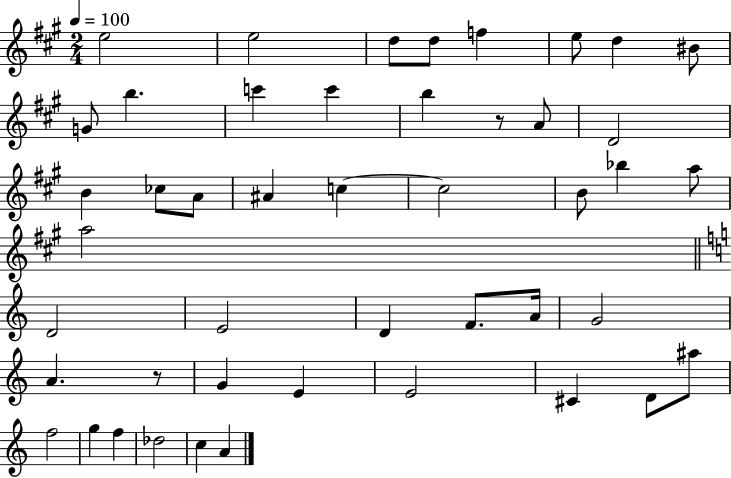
X:1
T:
M:2/4
L:1/8
Q:1/4=100
K:A
e4 | e4 | d d =f2 | e d2 ^B |
=G b3 | =c'2 =c'2 | b2 z A | D4 |
B2 _c A | ^A2 =c2- | =c4 | B _b2 a |
a4 ||
K:C
D4 | E4 | D2 F3/2 A/2 | G4 |
A3 z | G2 E2 | E4 | ^C2 D ^a |
f4 | g2 f2 | _d4 | c2 A2 |]